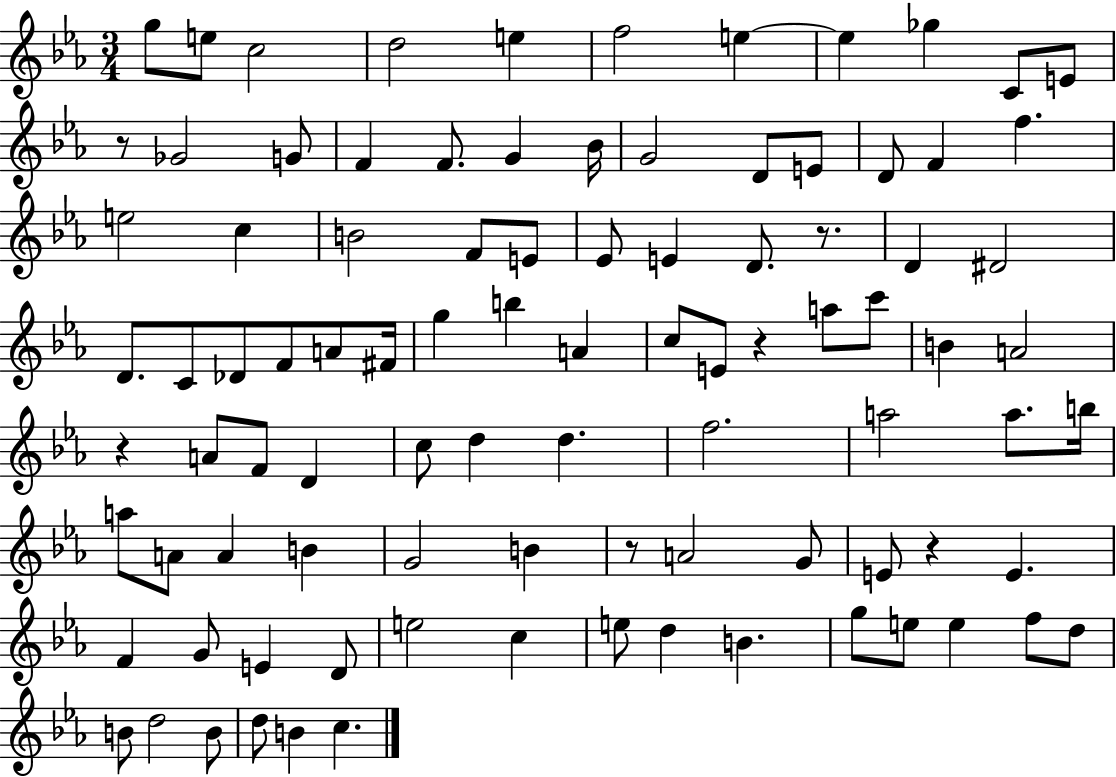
G5/e E5/e C5/h D5/h E5/q F5/h E5/q E5/q Gb5/q C4/e E4/e R/e Gb4/h G4/e F4/q F4/e. G4/q Bb4/s G4/h D4/e E4/e D4/e F4/q F5/q. E5/h C5/q B4/h F4/e E4/e Eb4/e E4/q D4/e. R/e. D4/q D#4/h D4/e. C4/e Db4/e F4/e A4/e F#4/s G5/q B5/q A4/q C5/e E4/e R/q A5/e C6/e B4/q A4/h R/q A4/e F4/e D4/q C5/e D5/q D5/q. F5/h. A5/h A5/e. B5/s A5/e A4/e A4/q B4/q G4/h B4/q R/e A4/h G4/e E4/e R/q E4/q. F4/q G4/e E4/q D4/e E5/h C5/q E5/e D5/q B4/q. G5/e E5/e E5/q F5/e D5/e B4/e D5/h B4/e D5/e B4/q C5/q.